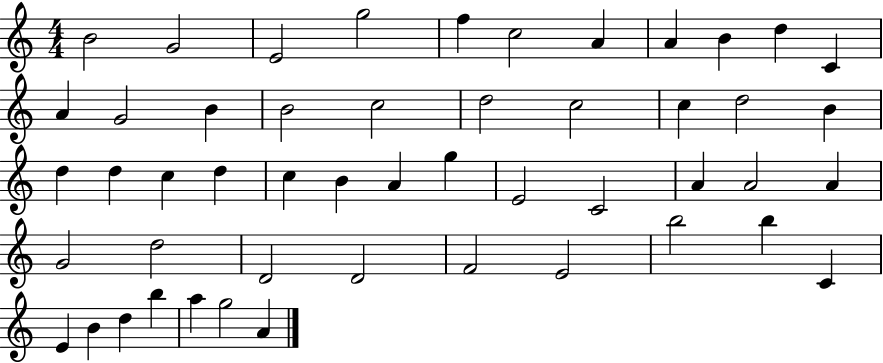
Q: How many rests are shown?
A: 0